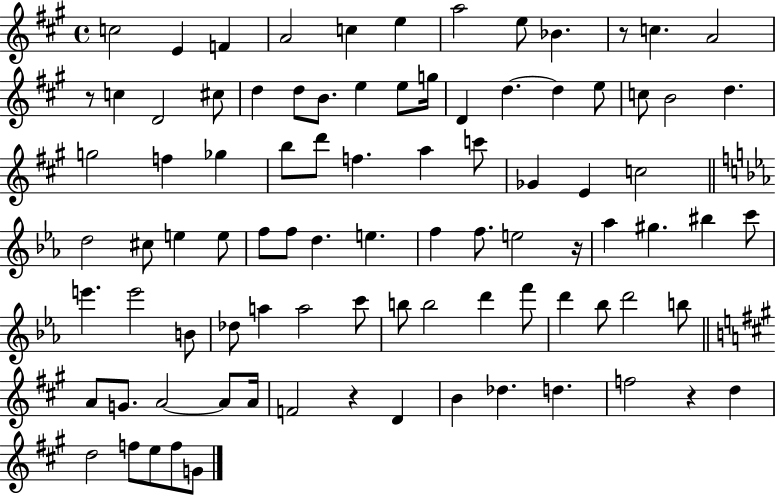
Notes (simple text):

C5/h E4/q F4/q A4/h C5/q E5/q A5/h E5/e Bb4/q. R/e C5/q. A4/h R/e C5/q D4/h C#5/e D5/q D5/e B4/e. E5/q E5/e G5/s D4/q D5/q. D5/q E5/e C5/e B4/h D5/q. G5/h F5/q Gb5/q B5/e D6/e F5/q. A5/q C6/e Gb4/q E4/q C5/h D5/h C#5/e E5/q E5/e F5/e F5/e D5/q. E5/q. F5/q F5/e. E5/h R/s Ab5/q G#5/q. B#5/q C6/e E6/q. E6/h B4/e Db5/e A5/q A5/h C6/e B5/e B5/h D6/q F6/e D6/q Bb5/e D6/h B5/e A4/e G4/e. A4/h A4/e A4/s F4/h R/q D4/q B4/q Db5/q. D5/q. F5/h R/q D5/q D5/h F5/e E5/e F5/e G4/e